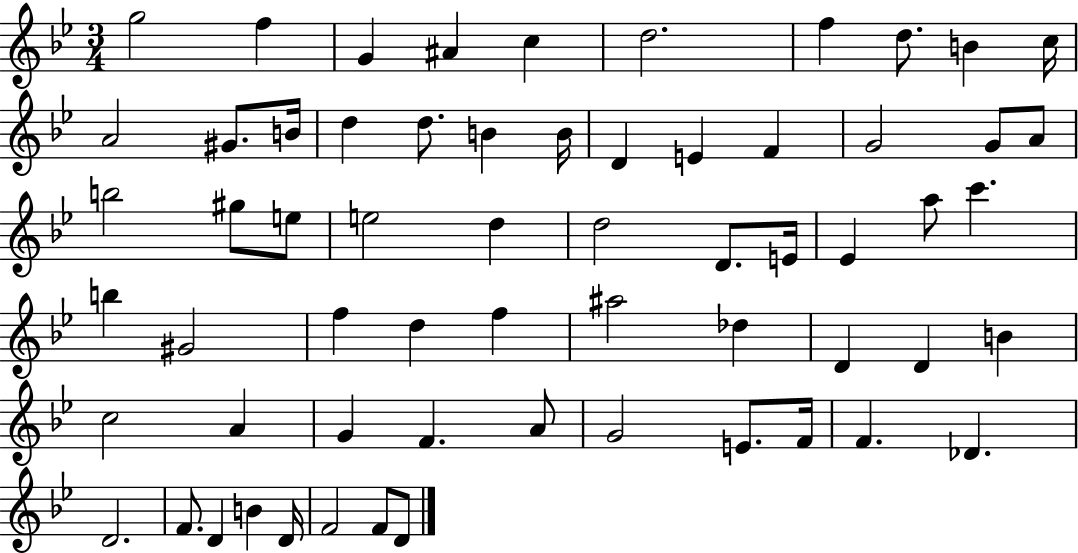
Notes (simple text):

G5/h F5/q G4/q A#4/q C5/q D5/h. F5/q D5/e. B4/q C5/s A4/h G#4/e. B4/s D5/q D5/e. B4/q B4/s D4/q E4/q F4/q G4/h G4/e A4/e B5/h G#5/e E5/e E5/h D5/q D5/h D4/e. E4/s Eb4/q A5/e C6/q. B5/q G#4/h F5/q D5/q F5/q A#5/h Db5/q D4/q D4/q B4/q C5/h A4/q G4/q F4/q. A4/e G4/h E4/e. F4/s F4/q. Db4/q. D4/h. F4/e. D4/q B4/q D4/s F4/h F4/e D4/e